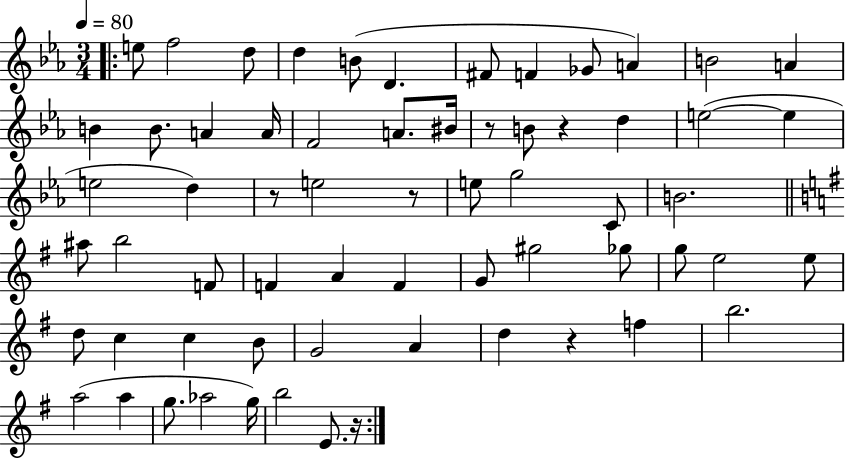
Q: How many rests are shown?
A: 6